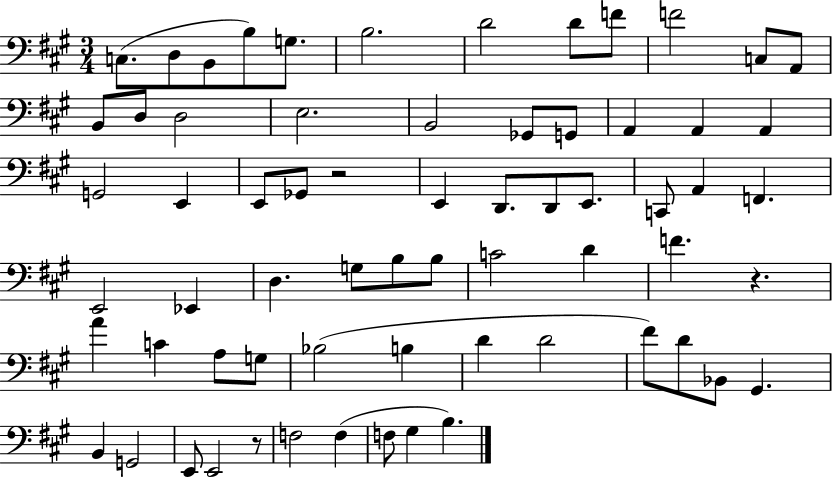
{
  \clef bass
  \numericTimeSignature
  \time 3/4
  \key a \major
  c8.( d8 b,8 b8) g8. | b2. | d'2 d'8 f'8 | f'2 c8 a,8 | \break b,8 d8 d2 | e2. | b,2 ges,8 g,8 | a,4 a,4 a,4 | \break g,2 e,4 | e,8 ges,8 r2 | e,4 d,8. d,8 e,8. | c,8 a,4 f,4. | \break e,2 ees,4 | d4. g8 b8 b8 | c'2 d'4 | f'4. r4. | \break a'4 c'4 a8 g8 | bes2( b4 | d'4 d'2 | fis'8) d'8 bes,8 gis,4. | \break b,4 g,2 | e,8 e,2 r8 | f2 f4( | f8 gis4 b4.) | \break \bar "|."
}